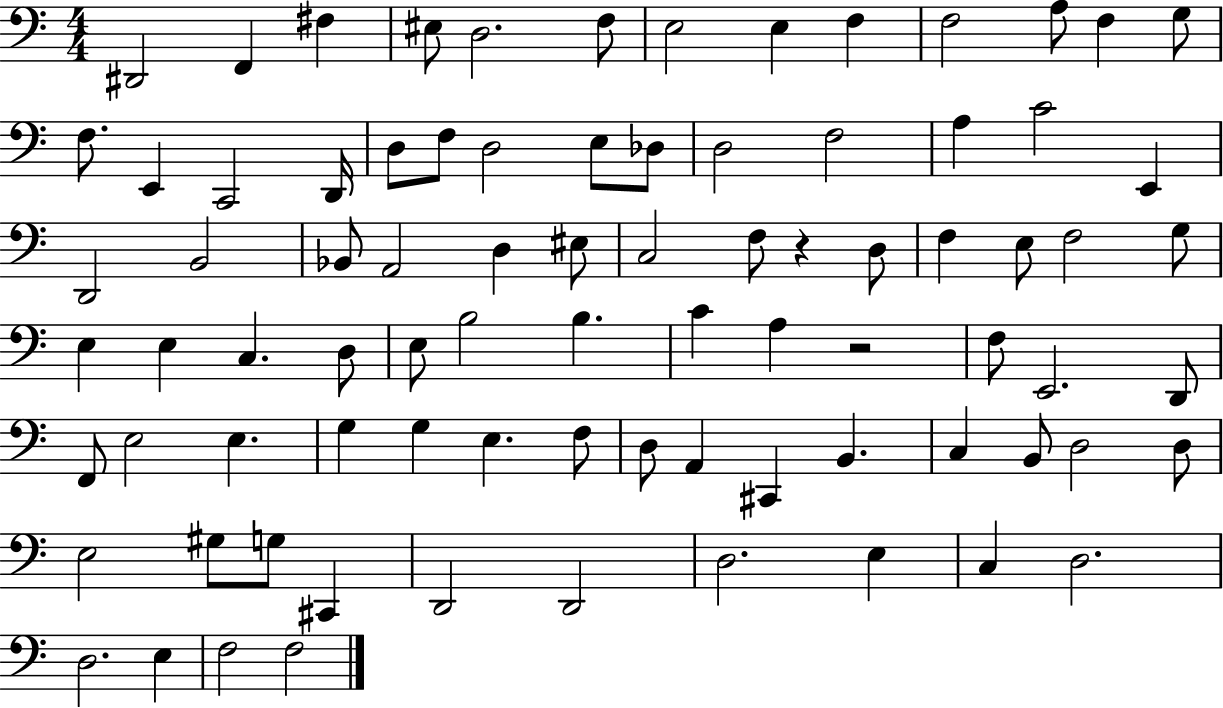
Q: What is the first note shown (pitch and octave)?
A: D#2